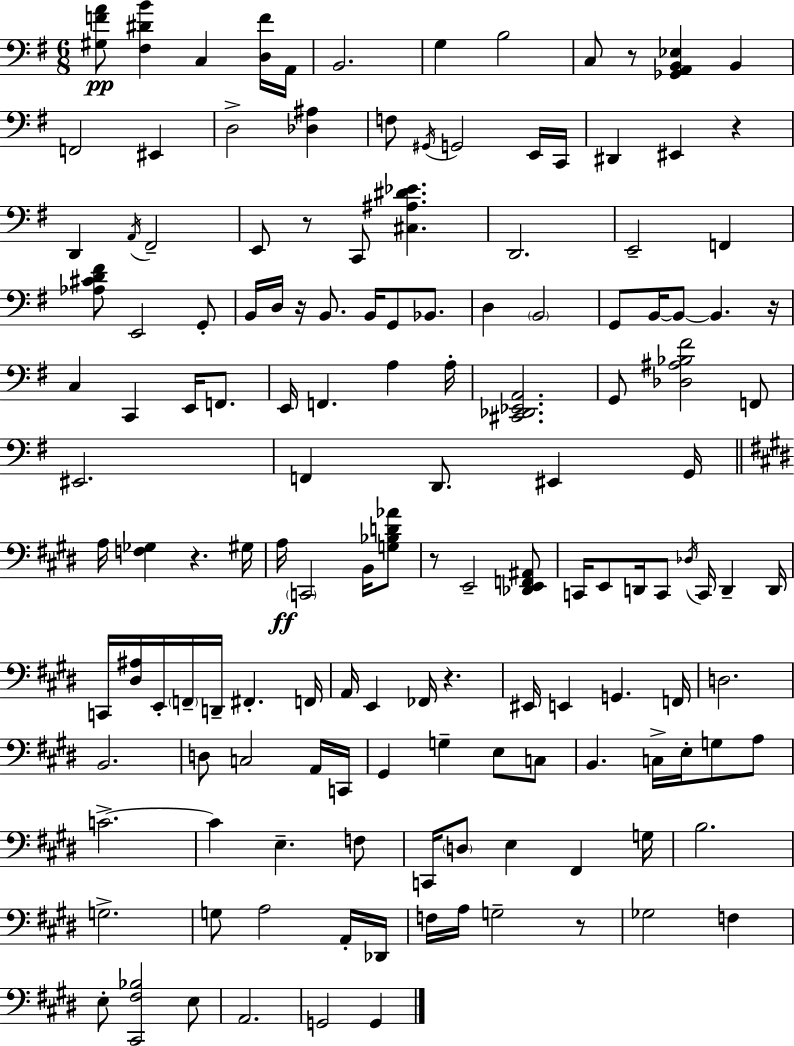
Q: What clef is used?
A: bass